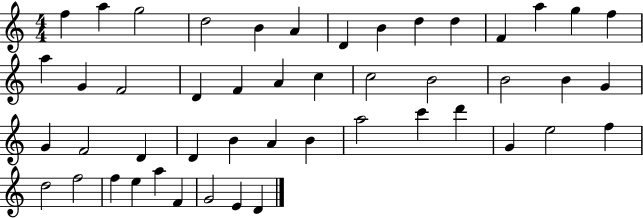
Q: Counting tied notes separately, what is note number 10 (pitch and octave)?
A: D5